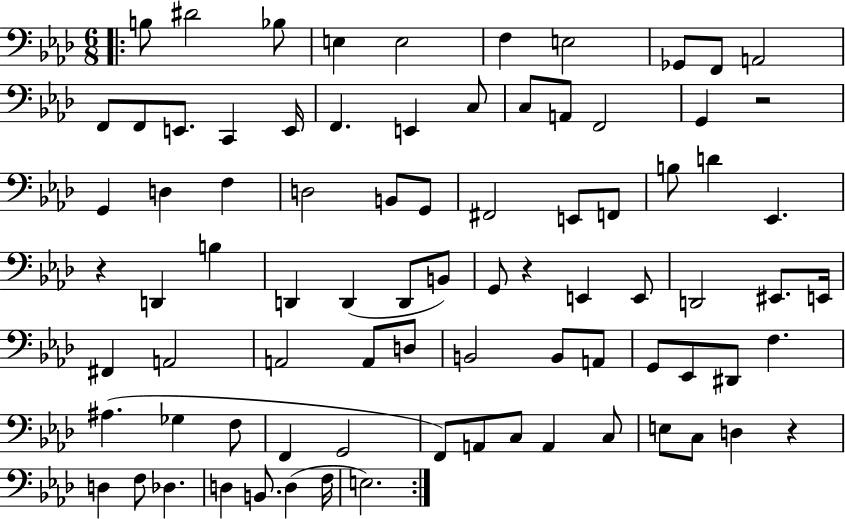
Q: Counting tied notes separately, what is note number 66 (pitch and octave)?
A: C3